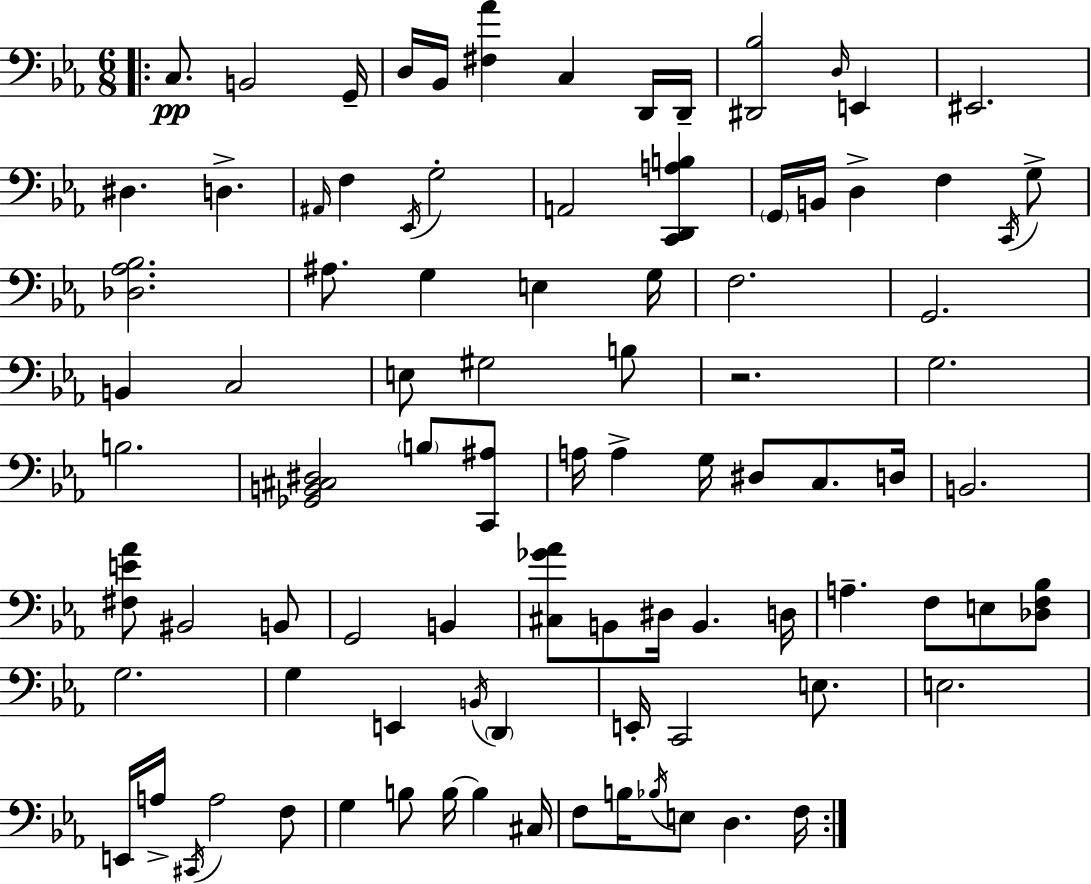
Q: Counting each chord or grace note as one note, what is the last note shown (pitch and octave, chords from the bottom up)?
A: F3